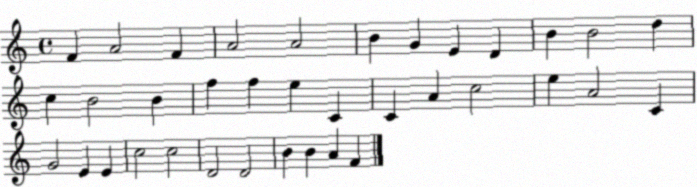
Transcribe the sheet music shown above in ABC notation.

X:1
T:
M:C
L:1/8
K:C
F2 A4 F2 | A4 A4 | B2 G2 E2 D2 | B2 B4 d2 |
c2 B4 B2 | f2 f2 e2 C2 | C2 A2 c4 | e2 A4 C2 |
G4 E2 E2 | c4 c4 | D4 D4 | B2 B2 A2 F2 |]